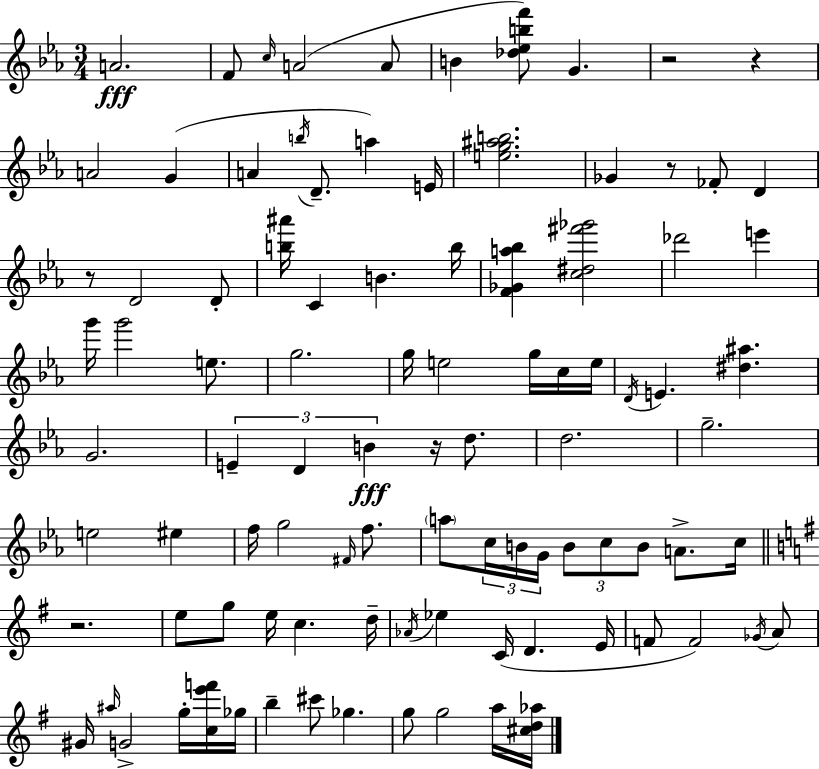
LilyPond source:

{
  \clef treble
  \numericTimeSignature
  \time 3/4
  \key ees \major
  a'2.\fff | f'8 \grace { c''16 } a'2( a'8 | b'4 <des'' ees'' b'' f'''>8) g'4. | r2 r4 | \break a'2 g'4( | a'4 \acciaccatura { b''16 } d'8.-- a''4) e'16 | <e'' g'' ais'' b''>2. | ges'4 r8 fes'8-. d'4 | \break r8 d'2 d'8-. | <b'' ais'''>16 c'4 b'4. b''16 | <f' ges' a'' bes''>4 <c'' dis'' fis''' ges'''>2 | des'''2 e'''4 | \break g'''16 g'''2 e''8. | g''2. | g''16 e''2 g''16 c''16 e''16 | \acciaccatura { d'16 } e'4. <dis'' ais''>4. | \break g'2. | \tuplet 3/2 { e'4-- d'4 b'4\fff } r16 d''8. | d''2. | g''2.-- | \break e''2 eis''4 | f''16 g''2 \grace { fis'16 } f''8. | \parenthesize a''8 \tuplet 3/2 { c''16 b'16 g'16 } \tuplet 3/2 { b'8 c''8 b'8 } a'8.-> c''16 | \bar "||" \break \key g \major r2. | e''8 g''8 e''16 c''4. d''16-- | \acciaccatura { aes'16 } ees''4 c'16( d'4. e'16 | f'8 f'2) \acciaccatura { ges'16 } a'8 | \break gis'16 \grace { ais''16 } g'2-> g''16-. <c'' e''' f'''>16 ges''16 | b''4-- cis'''8 ges''4. | g''8 g''2 a''16 <cis'' d'' aes''>16 | \bar "|."
}